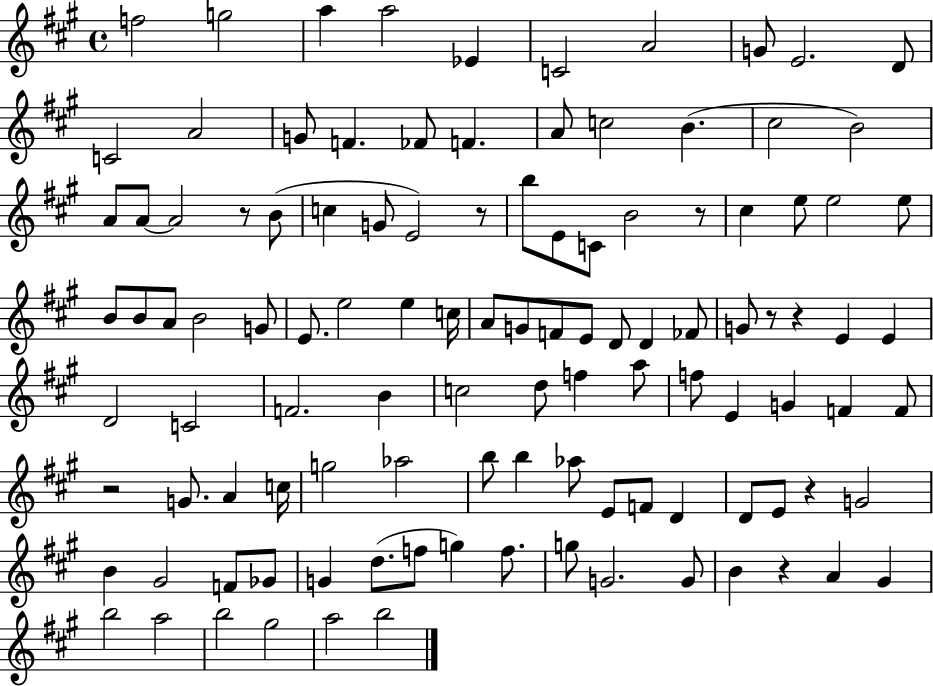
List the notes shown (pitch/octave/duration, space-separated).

F5/h G5/h A5/q A5/h Eb4/q C4/h A4/h G4/e E4/h. D4/e C4/h A4/h G4/e F4/q. Fb4/e F4/q. A4/e C5/h B4/q. C#5/h B4/h A4/e A4/e A4/h R/e B4/e C5/q G4/e E4/h R/e B5/e E4/e C4/e B4/h R/e C#5/q E5/e E5/h E5/e B4/e B4/e A4/e B4/h G4/e E4/e. E5/h E5/q C5/s A4/e G4/e F4/e E4/e D4/e D4/q Fb4/e G4/e R/e R/q E4/q E4/q D4/h C4/h F4/h. B4/q C5/h D5/e F5/q A5/e F5/e E4/q G4/q F4/q F4/e R/h G4/e. A4/q C5/s G5/h Ab5/h B5/e B5/q Ab5/e E4/e F4/e D4/q D4/e E4/e R/q G4/h B4/q G#4/h F4/e Gb4/e G4/q D5/e. F5/e G5/q F5/e. G5/e G4/h. G4/e B4/q R/q A4/q G#4/q B5/h A5/h B5/h G#5/h A5/h B5/h